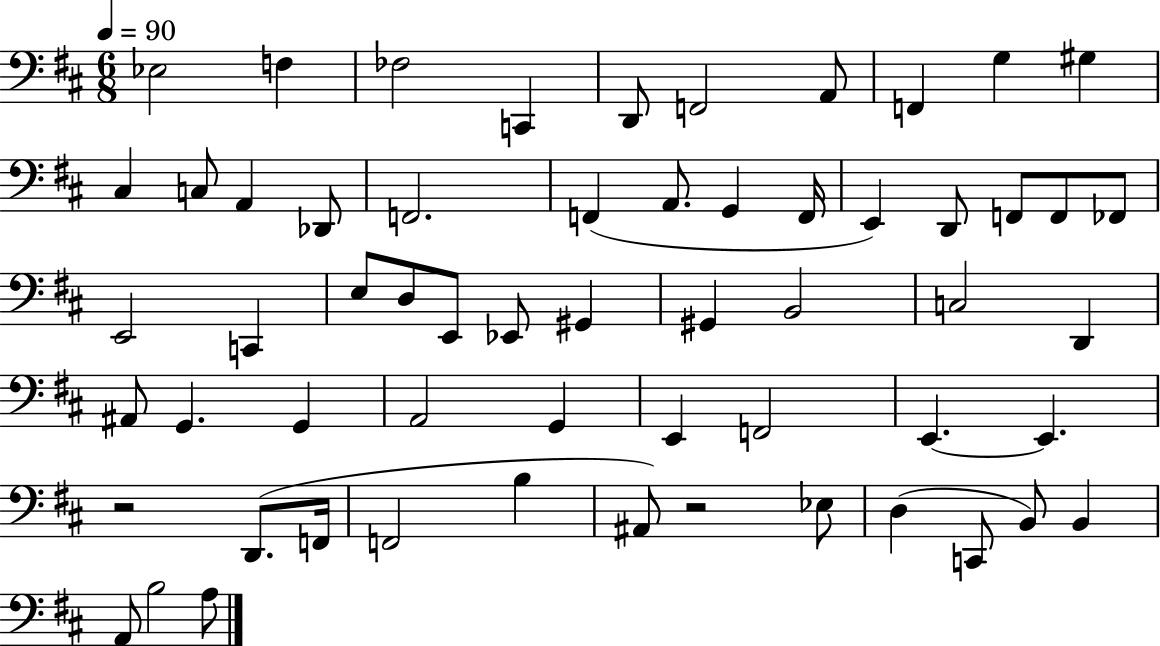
Eb3/h F3/q Fb3/h C2/q D2/e F2/h A2/e F2/q G3/q G#3/q C#3/q C3/e A2/q Db2/e F2/h. F2/q A2/e. G2/q F2/s E2/q D2/e F2/e F2/e Fb2/e E2/h C2/q E3/e D3/e E2/e Eb2/e G#2/q G#2/q B2/h C3/h D2/q A#2/e G2/q. G2/q A2/h G2/q E2/q F2/h E2/q. E2/q. R/h D2/e. F2/s F2/h B3/q A#2/e R/h Eb3/e D3/q C2/e B2/e B2/q A2/e B3/h A3/e